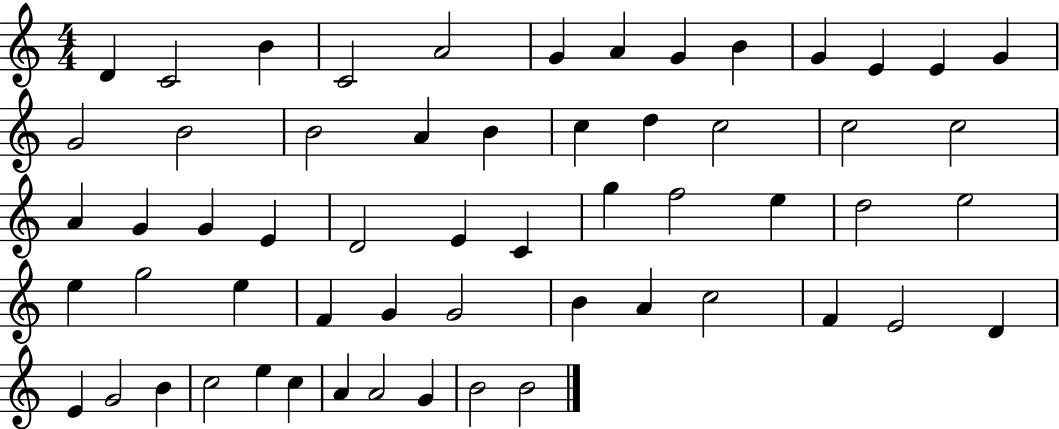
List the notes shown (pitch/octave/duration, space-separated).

D4/q C4/h B4/q C4/h A4/h G4/q A4/q G4/q B4/q G4/q E4/q E4/q G4/q G4/h B4/h B4/h A4/q B4/q C5/q D5/q C5/h C5/h C5/h A4/q G4/q G4/q E4/q D4/h E4/q C4/q G5/q F5/h E5/q D5/h E5/h E5/q G5/h E5/q F4/q G4/q G4/h B4/q A4/q C5/h F4/q E4/h D4/q E4/q G4/h B4/q C5/h E5/q C5/q A4/q A4/h G4/q B4/h B4/h